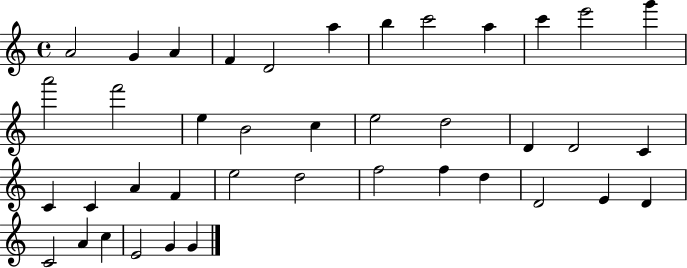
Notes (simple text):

A4/h G4/q A4/q F4/q D4/h A5/q B5/q C6/h A5/q C6/q E6/h G6/q A6/h F6/h E5/q B4/h C5/q E5/h D5/h D4/q D4/h C4/q C4/q C4/q A4/q F4/q E5/h D5/h F5/h F5/q D5/q D4/h E4/q D4/q C4/h A4/q C5/q E4/h G4/q G4/q